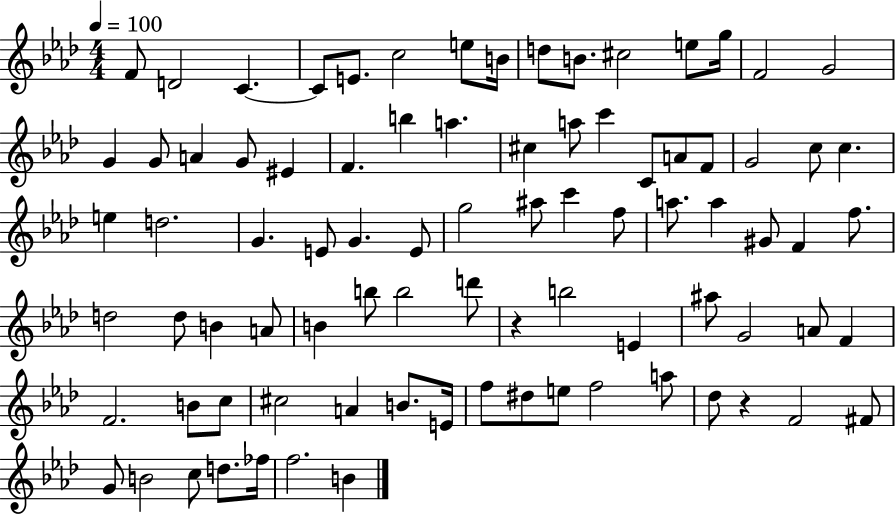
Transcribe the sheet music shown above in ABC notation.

X:1
T:
M:4/4
L:1/8
Q:1/4=100
K:Ab
F =D4 C3- | C =E3/2 c4 =e =B/2 | =d =B3/2 ^c4 =e g/2 | F4 G4 |
G2 G =A2 G ^E2 | F3 =b2 =a3 | ^c2 =a =c'2 =C =A F | G4 c c3 |
=e2 =d6 | G3 =E G3 =E | g4 ^a c'2 f | =a3/2 =a2 ^G F2 f3/2 |
=d4 =d =B2 =A | =B2 =b =b4 =d' | z2 =b4 =E2 | ^a G4 =A F2 |
F6 =B c | ^c4 =A2 =B3/2 =E/2 | f ^d =e f4 =a | d z2 F4 ^F |
G =B4 c =d3/2 _f/2 | f6 =B2 |]